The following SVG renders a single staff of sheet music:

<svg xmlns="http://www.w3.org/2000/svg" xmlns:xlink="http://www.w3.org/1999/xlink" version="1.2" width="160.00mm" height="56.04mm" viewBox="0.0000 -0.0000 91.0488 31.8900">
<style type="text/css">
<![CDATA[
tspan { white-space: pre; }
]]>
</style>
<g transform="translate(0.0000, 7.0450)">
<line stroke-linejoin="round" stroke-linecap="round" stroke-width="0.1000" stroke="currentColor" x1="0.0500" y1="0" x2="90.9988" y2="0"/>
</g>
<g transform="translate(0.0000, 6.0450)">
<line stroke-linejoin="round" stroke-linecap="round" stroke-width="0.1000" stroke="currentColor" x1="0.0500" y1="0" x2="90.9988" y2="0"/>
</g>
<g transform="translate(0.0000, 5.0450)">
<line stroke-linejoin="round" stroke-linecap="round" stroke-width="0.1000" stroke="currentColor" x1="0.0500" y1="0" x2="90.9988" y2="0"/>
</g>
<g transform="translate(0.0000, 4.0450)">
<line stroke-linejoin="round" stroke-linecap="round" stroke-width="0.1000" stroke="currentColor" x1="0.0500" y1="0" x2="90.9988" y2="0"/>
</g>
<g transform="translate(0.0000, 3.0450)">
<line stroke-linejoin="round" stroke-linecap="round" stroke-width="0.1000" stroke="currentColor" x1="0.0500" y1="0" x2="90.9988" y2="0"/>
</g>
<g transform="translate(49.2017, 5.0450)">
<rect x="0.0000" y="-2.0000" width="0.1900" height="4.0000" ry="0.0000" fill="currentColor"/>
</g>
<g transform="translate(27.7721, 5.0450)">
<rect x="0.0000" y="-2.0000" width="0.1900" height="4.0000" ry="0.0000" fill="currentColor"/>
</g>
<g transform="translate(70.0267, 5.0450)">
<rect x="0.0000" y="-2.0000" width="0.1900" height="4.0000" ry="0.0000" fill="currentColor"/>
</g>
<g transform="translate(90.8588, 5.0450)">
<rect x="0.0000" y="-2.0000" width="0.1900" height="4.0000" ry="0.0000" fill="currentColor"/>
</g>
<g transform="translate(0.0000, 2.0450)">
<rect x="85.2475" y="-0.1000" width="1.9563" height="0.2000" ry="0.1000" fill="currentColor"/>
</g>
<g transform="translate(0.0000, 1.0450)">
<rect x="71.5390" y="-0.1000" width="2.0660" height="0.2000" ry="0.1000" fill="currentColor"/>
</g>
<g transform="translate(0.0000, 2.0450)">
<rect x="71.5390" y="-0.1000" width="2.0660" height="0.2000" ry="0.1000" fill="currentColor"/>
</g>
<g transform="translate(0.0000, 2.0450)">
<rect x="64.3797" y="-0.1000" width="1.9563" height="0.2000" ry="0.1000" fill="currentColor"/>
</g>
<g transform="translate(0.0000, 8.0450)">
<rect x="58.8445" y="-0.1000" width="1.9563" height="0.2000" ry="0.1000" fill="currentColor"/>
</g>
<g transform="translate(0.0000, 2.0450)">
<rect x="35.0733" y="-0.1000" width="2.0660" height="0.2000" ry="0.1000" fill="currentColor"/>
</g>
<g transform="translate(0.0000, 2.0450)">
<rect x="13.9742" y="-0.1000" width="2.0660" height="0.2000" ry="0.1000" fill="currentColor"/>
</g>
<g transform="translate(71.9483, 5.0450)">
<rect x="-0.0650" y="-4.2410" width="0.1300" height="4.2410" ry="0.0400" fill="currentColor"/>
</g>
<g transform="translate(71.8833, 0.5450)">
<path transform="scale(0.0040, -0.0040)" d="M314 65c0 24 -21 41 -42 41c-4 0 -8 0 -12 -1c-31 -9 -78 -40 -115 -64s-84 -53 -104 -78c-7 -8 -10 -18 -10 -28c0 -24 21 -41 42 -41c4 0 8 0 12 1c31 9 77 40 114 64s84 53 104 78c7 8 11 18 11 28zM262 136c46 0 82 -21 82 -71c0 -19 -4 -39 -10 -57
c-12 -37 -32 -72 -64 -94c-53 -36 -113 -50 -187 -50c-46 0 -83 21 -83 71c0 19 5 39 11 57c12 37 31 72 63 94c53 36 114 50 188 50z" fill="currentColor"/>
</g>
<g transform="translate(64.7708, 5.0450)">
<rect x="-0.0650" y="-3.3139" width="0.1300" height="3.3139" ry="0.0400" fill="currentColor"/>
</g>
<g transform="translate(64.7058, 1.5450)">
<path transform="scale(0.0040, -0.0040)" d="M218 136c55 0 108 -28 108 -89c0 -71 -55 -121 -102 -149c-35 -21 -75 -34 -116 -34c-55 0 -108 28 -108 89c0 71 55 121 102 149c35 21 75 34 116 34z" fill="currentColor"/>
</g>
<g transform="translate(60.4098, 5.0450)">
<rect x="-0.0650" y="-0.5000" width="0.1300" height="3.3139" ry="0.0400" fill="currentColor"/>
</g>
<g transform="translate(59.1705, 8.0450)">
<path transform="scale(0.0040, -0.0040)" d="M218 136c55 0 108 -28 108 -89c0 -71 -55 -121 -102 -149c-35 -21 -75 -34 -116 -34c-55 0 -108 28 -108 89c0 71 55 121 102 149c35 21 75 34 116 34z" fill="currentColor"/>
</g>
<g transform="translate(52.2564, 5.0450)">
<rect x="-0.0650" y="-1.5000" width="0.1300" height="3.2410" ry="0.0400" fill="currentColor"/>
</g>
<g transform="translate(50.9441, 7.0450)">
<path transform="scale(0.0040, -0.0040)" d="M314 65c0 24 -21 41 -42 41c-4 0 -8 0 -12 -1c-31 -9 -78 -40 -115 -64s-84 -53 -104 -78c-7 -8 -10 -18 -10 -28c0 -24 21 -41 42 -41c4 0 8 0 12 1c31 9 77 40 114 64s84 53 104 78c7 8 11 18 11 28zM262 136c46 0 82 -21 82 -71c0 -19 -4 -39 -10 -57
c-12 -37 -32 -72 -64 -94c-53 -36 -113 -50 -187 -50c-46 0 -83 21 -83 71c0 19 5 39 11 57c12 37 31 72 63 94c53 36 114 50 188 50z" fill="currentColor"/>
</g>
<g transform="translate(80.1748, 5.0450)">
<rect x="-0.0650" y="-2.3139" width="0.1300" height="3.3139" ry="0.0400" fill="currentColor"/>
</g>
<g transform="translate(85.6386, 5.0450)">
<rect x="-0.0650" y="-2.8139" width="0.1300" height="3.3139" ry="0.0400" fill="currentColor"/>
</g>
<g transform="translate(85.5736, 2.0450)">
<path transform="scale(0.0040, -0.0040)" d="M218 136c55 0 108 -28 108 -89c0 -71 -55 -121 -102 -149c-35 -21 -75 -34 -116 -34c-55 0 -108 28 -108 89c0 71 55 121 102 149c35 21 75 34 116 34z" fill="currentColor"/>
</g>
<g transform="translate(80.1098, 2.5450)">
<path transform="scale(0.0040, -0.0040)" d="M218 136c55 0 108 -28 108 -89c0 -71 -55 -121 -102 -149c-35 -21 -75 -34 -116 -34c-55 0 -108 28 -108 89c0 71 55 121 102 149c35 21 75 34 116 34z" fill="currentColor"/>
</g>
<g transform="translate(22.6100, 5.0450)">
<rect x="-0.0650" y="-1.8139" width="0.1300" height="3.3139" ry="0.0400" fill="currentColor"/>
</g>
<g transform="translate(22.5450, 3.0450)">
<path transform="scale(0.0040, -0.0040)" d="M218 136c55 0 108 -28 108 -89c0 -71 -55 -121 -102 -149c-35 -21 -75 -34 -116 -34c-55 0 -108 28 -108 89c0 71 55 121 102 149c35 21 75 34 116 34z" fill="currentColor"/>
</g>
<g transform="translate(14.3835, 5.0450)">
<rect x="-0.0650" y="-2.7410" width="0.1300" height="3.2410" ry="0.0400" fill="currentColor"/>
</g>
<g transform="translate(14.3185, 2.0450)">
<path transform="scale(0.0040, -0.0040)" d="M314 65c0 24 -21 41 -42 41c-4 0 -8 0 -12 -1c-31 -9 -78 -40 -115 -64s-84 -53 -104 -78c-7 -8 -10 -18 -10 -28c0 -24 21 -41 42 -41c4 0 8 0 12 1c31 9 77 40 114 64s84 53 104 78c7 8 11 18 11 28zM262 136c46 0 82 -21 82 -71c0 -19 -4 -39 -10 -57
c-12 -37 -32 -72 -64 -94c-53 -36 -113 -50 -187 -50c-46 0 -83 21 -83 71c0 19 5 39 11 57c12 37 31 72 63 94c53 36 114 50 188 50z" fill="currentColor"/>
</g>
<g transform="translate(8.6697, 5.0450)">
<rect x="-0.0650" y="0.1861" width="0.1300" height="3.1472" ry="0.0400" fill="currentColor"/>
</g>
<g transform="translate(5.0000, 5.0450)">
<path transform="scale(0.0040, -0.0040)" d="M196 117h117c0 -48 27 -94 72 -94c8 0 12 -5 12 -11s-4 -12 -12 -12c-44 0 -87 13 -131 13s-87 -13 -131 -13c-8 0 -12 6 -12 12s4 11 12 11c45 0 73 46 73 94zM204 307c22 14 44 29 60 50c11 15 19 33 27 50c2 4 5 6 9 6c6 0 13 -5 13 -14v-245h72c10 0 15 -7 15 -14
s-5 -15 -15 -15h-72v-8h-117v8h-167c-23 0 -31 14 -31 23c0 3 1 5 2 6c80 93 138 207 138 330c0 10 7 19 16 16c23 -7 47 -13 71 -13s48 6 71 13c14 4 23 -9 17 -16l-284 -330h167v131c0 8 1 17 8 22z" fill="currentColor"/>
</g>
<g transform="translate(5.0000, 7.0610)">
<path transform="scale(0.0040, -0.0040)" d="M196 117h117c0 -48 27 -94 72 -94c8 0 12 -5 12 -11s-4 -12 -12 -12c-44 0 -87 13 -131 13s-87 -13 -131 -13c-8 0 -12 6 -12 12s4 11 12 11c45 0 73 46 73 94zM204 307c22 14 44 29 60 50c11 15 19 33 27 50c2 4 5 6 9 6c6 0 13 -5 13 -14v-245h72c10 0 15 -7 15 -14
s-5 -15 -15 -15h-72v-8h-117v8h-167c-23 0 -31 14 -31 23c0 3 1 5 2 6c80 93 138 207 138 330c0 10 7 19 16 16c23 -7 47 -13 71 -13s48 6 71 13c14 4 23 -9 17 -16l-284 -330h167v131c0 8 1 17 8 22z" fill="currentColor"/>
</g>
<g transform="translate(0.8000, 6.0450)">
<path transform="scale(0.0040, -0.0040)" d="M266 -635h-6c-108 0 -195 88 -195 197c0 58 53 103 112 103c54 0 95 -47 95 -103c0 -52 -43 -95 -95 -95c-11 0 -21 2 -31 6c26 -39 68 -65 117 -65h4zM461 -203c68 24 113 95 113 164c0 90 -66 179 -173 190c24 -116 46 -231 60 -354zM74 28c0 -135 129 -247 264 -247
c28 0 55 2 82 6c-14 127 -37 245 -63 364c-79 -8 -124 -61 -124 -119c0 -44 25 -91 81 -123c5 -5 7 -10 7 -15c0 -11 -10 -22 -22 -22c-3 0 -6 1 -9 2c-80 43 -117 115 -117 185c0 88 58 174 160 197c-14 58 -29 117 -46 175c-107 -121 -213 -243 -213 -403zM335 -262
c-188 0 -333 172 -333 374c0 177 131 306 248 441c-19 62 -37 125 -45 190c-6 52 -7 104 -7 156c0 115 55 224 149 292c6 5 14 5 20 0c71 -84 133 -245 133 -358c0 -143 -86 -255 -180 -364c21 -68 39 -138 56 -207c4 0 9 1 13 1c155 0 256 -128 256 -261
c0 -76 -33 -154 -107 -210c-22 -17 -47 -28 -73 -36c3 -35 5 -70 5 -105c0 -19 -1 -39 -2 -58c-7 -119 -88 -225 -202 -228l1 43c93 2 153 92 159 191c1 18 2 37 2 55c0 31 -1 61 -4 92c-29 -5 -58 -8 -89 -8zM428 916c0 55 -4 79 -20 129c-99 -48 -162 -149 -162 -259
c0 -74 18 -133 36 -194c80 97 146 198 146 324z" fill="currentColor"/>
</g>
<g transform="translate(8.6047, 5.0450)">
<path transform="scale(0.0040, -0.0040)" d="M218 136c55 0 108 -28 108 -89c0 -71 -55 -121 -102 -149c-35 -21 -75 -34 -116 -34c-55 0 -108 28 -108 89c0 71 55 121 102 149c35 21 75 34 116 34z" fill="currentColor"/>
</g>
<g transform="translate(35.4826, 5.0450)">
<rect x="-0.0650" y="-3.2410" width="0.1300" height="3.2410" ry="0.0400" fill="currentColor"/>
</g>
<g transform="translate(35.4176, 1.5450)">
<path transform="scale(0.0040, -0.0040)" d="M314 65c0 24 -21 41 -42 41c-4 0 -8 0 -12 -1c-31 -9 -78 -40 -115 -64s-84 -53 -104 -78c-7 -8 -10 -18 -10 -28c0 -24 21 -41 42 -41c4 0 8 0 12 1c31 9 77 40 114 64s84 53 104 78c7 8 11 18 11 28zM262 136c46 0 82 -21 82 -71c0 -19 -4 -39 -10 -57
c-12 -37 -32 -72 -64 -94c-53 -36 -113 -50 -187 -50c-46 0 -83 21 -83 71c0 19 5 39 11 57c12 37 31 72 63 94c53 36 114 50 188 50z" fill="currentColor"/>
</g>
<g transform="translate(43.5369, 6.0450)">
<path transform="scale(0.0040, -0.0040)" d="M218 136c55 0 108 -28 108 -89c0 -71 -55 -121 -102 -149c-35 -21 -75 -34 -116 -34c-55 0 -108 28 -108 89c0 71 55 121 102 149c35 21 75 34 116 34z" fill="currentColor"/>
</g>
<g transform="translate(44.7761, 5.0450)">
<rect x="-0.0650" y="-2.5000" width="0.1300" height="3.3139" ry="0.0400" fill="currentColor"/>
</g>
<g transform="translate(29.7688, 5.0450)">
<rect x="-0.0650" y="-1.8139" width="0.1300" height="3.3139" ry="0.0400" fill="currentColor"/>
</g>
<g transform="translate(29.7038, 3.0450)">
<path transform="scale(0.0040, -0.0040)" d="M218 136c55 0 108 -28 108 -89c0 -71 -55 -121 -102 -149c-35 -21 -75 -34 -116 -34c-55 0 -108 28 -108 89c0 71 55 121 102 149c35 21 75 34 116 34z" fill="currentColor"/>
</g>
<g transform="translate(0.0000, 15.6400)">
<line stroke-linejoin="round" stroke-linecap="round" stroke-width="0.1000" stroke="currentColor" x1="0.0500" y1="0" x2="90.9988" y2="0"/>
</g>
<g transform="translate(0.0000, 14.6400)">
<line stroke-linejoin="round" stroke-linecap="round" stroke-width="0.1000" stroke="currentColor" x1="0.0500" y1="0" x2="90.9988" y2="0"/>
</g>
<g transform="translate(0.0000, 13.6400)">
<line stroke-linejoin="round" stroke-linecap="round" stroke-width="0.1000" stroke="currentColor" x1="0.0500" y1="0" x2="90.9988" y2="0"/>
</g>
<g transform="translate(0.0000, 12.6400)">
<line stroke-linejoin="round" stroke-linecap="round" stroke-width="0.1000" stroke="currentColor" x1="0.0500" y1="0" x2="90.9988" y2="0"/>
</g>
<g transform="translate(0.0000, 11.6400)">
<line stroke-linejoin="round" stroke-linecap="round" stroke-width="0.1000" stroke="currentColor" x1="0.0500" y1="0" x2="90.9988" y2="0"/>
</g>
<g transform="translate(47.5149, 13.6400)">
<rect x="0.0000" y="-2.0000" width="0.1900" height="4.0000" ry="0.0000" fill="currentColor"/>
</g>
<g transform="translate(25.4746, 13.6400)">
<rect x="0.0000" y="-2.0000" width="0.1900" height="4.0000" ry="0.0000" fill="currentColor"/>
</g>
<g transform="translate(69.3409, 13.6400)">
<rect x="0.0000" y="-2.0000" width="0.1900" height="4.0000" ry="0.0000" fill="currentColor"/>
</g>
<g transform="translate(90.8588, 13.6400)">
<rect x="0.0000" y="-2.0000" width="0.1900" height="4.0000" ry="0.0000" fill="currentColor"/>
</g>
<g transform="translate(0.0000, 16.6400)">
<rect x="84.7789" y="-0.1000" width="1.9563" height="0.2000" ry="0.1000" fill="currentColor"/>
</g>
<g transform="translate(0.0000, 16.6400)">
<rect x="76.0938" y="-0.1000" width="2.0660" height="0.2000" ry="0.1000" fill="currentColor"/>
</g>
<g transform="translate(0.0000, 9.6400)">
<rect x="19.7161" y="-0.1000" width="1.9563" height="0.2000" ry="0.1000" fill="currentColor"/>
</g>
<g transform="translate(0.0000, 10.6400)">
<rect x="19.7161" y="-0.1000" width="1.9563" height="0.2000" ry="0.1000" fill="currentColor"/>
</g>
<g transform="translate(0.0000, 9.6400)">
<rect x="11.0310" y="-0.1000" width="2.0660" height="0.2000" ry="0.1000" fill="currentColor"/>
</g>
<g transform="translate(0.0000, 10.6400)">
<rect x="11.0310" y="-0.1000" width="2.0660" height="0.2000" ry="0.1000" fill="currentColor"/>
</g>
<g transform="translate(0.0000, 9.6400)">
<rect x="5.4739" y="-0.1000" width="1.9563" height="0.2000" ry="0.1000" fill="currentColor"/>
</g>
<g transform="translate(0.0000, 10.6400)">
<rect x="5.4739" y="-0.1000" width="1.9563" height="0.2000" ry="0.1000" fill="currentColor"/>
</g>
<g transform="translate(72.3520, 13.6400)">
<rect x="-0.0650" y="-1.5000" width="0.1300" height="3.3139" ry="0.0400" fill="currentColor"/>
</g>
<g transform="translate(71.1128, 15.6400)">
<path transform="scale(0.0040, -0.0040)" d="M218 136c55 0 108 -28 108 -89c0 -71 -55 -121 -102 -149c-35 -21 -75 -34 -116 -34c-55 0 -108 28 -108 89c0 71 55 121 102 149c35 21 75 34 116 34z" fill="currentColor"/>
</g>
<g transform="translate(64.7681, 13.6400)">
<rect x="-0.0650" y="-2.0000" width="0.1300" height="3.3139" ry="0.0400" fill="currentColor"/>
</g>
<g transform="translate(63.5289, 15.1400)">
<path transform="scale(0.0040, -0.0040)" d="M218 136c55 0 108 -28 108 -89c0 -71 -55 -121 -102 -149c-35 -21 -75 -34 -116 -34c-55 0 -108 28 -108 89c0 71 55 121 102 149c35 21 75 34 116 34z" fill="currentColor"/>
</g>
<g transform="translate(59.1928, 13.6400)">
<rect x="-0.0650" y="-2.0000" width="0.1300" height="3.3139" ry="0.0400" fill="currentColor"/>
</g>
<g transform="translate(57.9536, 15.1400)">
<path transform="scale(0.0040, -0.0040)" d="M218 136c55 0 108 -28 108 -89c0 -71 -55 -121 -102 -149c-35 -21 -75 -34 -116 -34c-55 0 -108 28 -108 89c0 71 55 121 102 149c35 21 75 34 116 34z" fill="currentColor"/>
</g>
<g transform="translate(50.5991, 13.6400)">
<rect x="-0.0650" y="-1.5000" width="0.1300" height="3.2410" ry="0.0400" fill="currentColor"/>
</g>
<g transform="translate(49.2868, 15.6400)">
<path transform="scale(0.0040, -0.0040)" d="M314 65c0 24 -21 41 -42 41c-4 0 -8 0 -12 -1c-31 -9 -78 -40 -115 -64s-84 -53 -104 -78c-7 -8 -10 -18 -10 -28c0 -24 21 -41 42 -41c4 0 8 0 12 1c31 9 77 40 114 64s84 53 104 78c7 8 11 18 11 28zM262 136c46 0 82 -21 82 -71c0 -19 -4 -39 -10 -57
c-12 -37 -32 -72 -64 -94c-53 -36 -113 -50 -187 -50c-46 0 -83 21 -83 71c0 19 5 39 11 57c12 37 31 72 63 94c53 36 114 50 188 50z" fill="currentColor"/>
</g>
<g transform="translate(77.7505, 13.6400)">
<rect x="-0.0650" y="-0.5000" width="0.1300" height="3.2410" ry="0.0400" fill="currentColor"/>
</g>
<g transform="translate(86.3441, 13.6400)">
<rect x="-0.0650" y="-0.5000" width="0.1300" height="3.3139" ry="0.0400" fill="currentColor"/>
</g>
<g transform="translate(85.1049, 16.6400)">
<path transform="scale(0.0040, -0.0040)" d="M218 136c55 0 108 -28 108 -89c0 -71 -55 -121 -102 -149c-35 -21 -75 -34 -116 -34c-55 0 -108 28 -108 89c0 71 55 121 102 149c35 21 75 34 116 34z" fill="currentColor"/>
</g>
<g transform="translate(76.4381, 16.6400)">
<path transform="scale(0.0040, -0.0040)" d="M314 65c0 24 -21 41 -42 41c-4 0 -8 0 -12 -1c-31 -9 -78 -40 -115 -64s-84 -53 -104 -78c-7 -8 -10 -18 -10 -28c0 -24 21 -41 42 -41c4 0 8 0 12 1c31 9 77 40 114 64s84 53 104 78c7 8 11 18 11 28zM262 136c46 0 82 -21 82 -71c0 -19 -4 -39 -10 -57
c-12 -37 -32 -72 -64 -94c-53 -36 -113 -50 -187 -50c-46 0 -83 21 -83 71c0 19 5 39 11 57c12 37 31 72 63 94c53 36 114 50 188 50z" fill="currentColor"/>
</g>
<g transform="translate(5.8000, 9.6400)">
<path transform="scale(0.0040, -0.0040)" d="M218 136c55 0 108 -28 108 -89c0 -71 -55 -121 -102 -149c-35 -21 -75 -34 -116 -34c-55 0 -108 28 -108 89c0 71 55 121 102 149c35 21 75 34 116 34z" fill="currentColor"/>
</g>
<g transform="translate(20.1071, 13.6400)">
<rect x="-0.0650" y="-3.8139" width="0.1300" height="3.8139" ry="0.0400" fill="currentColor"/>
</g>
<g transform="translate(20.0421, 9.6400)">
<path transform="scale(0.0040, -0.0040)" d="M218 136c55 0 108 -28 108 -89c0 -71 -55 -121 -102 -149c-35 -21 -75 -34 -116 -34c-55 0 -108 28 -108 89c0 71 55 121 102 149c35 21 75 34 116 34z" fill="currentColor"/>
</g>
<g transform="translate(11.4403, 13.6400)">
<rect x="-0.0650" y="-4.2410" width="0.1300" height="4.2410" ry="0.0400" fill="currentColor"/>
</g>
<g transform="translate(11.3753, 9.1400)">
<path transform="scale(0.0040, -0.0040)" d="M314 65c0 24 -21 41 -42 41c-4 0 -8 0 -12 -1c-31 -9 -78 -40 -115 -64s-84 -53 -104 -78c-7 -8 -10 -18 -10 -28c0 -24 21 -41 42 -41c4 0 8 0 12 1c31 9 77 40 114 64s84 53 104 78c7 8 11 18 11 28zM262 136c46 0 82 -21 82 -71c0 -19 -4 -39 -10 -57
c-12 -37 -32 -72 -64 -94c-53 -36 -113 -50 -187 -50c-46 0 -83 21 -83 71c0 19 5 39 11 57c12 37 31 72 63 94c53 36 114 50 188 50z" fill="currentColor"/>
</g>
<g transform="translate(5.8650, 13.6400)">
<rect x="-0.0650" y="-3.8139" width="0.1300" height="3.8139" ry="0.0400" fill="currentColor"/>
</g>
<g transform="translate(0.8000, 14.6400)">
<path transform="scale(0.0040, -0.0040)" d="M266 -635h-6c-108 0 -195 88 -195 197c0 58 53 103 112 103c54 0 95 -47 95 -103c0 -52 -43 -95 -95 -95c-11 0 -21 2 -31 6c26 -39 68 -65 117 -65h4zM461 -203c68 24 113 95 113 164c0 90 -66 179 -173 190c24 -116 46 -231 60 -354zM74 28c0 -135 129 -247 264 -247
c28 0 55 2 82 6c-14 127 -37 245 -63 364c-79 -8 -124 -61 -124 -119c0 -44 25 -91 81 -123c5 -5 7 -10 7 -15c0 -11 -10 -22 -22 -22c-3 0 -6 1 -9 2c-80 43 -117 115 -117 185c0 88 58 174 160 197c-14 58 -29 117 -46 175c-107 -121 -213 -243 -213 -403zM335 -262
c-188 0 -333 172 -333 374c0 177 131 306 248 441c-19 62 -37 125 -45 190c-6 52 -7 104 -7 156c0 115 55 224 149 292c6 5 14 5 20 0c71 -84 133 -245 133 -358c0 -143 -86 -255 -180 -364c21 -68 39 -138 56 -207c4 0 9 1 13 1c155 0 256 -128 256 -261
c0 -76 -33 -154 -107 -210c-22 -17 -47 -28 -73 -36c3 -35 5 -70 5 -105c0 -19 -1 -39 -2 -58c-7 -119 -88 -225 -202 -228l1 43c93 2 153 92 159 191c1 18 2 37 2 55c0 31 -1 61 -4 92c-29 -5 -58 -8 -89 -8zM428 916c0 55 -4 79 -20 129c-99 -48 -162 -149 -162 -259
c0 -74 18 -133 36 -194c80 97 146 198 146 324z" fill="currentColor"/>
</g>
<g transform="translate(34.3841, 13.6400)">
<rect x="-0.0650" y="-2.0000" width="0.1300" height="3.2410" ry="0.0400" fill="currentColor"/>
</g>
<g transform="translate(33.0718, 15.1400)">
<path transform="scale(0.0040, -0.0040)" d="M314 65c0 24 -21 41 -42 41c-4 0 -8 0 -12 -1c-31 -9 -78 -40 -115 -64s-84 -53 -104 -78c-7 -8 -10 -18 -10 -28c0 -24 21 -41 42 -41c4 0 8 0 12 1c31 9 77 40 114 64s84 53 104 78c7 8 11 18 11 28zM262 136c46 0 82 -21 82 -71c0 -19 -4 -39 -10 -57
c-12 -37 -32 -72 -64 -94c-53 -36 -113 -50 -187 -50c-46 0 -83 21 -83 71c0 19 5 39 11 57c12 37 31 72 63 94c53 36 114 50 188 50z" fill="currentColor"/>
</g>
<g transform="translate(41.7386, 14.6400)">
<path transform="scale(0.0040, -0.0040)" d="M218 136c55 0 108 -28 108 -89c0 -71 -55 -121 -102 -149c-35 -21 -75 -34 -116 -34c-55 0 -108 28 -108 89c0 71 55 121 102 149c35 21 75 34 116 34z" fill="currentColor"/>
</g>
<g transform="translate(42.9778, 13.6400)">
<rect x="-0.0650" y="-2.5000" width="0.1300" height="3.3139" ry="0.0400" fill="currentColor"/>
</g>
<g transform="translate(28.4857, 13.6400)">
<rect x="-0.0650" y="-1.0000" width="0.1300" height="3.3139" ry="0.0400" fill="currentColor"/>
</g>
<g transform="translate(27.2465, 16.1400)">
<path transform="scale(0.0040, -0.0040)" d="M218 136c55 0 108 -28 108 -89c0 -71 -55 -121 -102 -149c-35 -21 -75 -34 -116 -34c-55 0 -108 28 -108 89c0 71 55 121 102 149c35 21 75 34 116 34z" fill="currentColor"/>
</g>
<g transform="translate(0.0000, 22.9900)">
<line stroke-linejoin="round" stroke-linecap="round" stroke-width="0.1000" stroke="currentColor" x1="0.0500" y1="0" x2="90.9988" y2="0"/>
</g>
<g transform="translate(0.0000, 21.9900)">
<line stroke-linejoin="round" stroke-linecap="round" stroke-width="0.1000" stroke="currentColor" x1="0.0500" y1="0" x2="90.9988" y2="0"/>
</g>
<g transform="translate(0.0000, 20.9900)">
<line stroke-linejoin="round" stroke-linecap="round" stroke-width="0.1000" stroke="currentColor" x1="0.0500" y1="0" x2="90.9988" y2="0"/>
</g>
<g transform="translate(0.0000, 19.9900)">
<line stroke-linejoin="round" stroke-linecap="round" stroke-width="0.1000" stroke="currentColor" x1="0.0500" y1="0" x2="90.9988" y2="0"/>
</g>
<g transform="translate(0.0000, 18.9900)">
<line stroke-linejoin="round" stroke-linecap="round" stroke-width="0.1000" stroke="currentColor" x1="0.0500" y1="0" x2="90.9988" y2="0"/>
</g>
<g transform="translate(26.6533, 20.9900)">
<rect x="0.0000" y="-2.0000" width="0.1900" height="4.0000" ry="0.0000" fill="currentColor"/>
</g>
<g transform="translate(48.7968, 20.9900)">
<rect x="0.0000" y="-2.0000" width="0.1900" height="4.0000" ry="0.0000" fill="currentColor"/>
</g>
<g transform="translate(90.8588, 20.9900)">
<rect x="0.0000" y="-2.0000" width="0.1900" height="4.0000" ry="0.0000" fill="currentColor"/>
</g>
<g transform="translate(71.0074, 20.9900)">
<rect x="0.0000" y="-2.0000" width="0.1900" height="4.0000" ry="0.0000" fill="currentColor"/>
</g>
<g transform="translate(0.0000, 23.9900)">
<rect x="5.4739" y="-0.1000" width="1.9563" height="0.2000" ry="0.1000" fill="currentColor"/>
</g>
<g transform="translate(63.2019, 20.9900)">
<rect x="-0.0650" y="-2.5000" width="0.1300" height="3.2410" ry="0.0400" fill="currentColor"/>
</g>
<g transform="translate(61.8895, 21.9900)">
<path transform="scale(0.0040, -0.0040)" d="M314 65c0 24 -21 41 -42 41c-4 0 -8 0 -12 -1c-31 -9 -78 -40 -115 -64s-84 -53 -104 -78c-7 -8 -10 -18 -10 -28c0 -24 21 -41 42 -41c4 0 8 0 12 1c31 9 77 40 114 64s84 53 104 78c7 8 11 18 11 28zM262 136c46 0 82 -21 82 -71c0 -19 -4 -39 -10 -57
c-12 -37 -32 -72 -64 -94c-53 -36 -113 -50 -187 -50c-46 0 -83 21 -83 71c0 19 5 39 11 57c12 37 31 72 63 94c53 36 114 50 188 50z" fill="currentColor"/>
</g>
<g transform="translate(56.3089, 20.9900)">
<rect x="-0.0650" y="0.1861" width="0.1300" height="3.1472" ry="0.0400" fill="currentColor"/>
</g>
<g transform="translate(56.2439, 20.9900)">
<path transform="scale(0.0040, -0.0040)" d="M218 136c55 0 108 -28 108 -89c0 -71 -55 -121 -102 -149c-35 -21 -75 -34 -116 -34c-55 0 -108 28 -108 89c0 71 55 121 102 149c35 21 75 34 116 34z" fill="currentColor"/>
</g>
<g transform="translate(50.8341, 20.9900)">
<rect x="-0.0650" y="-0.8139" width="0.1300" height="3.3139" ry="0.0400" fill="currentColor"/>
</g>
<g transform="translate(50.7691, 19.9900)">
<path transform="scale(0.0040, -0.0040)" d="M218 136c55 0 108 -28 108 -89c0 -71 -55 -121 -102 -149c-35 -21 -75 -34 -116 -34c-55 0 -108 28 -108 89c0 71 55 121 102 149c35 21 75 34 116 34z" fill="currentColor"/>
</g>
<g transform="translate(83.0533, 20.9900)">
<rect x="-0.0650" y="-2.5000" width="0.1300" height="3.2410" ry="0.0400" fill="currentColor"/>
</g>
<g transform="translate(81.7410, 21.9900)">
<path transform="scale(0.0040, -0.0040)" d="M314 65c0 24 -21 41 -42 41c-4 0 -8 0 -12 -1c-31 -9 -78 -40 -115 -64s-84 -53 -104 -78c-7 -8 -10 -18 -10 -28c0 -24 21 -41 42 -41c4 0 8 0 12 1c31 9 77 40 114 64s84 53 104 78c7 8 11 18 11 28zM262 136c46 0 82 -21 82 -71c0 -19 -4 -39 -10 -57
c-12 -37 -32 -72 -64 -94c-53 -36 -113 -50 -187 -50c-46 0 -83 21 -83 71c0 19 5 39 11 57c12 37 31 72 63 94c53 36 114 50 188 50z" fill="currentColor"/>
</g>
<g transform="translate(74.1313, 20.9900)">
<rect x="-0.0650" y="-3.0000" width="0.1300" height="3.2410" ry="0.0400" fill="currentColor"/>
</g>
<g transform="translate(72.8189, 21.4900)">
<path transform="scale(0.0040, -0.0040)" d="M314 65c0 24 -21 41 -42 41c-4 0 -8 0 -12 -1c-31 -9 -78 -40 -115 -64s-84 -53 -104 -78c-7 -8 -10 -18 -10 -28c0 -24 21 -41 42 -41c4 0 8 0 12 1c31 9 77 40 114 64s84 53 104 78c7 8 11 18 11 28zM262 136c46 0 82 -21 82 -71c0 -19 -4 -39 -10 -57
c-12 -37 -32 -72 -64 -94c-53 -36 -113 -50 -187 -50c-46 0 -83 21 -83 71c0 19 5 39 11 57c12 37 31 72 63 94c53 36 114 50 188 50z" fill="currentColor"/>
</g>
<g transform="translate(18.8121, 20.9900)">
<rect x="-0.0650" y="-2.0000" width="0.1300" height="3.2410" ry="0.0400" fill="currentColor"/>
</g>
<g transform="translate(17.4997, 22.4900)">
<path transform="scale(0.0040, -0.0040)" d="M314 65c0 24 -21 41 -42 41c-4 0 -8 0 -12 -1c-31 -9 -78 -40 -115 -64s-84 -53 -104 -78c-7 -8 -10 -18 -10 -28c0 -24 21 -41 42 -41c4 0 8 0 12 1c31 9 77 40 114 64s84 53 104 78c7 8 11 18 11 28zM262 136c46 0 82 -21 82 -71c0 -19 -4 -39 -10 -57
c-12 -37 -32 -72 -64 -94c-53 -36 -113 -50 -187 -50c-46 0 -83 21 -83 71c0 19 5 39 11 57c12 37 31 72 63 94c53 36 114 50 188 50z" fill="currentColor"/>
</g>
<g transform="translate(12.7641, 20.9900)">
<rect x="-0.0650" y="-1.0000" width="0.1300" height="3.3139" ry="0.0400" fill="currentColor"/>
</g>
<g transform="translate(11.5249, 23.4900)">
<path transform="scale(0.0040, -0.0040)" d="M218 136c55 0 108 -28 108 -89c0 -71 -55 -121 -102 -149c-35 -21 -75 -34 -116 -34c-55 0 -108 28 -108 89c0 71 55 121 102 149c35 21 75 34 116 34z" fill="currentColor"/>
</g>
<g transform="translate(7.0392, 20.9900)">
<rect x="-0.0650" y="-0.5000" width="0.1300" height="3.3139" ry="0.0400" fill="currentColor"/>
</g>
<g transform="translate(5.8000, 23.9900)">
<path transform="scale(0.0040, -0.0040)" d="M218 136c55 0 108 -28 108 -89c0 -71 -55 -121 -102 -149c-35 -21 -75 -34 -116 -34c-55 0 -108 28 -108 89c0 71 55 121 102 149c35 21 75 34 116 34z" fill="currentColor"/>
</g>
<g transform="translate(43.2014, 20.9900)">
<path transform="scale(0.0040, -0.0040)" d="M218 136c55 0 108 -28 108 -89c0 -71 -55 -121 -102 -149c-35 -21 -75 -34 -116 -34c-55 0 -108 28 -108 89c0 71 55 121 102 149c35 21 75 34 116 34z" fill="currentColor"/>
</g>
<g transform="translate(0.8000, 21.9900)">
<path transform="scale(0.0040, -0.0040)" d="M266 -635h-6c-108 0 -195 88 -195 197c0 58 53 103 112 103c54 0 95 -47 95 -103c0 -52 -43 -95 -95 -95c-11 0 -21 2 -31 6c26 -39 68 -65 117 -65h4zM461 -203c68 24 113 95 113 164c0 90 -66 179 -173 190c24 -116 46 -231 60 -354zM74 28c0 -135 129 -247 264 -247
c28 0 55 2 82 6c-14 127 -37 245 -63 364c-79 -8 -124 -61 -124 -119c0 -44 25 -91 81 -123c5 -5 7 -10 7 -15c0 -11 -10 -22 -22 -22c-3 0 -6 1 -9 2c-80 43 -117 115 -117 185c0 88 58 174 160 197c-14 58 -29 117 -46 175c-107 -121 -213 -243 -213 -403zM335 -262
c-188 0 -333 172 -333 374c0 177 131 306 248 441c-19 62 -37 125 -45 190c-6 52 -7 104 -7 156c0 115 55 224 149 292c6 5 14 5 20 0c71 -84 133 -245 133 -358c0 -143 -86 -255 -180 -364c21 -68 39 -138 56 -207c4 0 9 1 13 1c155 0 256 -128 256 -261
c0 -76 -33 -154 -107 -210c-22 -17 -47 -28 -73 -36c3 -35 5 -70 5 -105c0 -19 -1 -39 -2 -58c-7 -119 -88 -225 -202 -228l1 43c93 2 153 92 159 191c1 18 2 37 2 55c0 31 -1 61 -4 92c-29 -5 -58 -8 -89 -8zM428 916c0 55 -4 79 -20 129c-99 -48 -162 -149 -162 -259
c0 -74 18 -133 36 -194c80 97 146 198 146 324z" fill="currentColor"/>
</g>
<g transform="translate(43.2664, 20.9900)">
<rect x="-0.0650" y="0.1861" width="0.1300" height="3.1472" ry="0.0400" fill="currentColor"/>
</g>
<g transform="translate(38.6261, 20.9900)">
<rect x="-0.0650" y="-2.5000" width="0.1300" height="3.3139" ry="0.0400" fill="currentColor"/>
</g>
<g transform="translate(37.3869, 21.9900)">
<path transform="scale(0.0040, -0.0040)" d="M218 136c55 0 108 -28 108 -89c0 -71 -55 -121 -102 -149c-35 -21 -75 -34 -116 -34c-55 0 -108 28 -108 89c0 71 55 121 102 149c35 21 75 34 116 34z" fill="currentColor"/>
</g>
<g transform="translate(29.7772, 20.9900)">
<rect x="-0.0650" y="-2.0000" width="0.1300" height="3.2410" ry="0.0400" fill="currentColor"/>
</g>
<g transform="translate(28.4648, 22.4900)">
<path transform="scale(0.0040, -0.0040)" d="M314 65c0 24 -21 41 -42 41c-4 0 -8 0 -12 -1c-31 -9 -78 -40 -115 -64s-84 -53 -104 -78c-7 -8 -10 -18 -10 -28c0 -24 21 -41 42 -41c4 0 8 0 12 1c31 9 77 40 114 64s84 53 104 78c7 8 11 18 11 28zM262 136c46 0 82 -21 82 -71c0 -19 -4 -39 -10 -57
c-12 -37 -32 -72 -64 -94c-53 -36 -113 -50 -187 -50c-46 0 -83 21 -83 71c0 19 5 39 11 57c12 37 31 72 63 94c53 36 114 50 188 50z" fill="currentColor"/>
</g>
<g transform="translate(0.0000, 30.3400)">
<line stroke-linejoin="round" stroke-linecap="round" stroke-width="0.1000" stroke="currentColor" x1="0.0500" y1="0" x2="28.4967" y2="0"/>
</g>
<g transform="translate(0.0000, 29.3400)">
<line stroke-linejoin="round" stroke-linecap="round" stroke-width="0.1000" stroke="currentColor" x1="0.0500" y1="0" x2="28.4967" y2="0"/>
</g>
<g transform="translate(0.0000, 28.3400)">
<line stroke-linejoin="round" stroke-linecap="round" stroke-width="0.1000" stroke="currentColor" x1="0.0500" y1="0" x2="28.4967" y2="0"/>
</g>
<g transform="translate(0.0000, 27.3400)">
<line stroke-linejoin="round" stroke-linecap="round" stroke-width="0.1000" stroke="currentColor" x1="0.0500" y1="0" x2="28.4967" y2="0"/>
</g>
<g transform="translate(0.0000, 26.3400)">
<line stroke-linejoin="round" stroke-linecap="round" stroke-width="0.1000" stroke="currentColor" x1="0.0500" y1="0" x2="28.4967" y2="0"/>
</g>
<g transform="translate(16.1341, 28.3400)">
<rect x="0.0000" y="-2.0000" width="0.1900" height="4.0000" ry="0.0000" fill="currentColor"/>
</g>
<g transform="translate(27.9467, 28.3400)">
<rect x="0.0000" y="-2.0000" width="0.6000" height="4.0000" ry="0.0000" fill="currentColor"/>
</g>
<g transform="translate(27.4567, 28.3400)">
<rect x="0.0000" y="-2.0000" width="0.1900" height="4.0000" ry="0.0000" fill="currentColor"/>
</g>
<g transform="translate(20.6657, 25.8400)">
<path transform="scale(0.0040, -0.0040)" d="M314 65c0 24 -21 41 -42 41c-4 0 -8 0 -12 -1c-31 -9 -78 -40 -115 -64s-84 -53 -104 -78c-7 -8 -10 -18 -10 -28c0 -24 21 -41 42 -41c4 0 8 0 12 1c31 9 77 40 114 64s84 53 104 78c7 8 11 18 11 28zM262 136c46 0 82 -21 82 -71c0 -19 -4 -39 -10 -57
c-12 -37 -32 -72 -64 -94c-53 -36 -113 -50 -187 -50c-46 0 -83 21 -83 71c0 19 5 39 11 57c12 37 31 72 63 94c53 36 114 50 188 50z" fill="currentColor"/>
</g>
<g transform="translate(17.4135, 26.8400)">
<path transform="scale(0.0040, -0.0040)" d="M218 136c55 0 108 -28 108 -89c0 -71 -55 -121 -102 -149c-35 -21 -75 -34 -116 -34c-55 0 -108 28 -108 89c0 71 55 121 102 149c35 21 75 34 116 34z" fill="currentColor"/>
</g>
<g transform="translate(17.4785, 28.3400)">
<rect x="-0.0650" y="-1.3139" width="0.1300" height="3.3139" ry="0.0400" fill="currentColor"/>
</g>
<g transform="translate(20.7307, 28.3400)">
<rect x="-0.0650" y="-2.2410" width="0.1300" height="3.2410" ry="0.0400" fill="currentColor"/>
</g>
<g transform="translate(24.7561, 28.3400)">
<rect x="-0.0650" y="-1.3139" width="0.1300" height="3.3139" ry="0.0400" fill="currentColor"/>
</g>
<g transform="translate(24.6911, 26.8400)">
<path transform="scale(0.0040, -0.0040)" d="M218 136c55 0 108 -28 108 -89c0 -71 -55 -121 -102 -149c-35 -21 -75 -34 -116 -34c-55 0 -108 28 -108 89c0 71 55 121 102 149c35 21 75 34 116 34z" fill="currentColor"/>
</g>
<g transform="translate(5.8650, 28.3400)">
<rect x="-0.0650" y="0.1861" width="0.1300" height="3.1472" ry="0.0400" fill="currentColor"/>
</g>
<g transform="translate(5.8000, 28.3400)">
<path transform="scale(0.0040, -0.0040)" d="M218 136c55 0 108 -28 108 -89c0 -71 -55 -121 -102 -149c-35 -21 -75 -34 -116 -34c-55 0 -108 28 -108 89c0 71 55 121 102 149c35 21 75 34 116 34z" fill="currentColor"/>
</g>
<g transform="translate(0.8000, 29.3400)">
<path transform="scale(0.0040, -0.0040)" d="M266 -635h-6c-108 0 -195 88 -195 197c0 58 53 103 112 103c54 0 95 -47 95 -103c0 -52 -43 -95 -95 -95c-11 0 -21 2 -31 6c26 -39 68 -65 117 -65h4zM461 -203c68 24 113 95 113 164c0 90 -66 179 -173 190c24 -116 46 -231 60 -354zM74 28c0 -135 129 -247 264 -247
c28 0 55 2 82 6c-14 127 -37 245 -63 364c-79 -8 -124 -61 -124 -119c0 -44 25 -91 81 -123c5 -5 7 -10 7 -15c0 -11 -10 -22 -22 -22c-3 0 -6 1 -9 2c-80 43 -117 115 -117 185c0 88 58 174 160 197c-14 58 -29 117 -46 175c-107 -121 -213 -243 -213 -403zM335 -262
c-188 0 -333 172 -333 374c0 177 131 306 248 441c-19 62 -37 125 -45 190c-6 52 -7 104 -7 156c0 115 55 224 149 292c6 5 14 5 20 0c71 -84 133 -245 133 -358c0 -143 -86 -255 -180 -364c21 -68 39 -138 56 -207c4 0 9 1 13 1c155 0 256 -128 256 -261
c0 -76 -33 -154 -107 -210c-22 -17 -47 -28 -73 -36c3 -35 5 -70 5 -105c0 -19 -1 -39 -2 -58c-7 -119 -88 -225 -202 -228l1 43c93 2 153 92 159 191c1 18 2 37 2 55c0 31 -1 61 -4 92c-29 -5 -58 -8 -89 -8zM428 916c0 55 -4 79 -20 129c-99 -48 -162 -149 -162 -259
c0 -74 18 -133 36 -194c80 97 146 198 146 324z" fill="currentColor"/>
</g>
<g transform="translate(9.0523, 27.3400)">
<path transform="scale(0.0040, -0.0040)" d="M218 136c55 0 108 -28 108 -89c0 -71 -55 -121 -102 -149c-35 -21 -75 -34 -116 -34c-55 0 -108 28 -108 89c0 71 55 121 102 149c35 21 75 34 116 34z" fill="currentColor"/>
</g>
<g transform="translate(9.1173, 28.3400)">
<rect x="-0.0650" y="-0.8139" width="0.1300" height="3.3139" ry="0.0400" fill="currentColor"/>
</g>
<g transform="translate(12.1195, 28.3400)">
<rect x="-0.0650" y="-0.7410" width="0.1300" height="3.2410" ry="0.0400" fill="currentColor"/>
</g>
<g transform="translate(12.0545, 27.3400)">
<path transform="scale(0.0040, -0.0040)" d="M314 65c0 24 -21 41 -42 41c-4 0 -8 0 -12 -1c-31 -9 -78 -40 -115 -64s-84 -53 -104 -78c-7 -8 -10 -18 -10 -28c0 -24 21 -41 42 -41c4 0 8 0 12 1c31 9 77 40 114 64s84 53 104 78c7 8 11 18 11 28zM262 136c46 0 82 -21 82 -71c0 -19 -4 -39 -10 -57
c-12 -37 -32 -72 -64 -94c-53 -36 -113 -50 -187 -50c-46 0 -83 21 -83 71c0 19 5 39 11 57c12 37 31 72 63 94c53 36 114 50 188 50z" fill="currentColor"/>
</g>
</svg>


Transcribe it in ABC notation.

X:1
T:
M:4/4
L:1/8
K:C
B2 a4 f2 | f2 b4 G2 | E4 C2 b2 | d'4 g2 a2 |
c'2 d'4 c'2 | D2 F4 G2 | E4 F2 F2 | E2 C4 C2 |
C2 D2 F4 | F4 G2 B2 | d2 B2 G4 | A4 G4 |
B2 d2 d4 | e2 g4 e2 |]